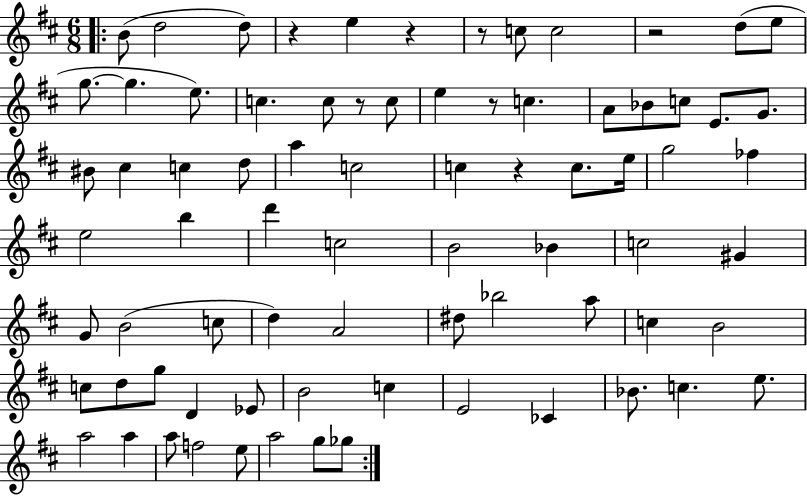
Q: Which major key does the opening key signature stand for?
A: D major